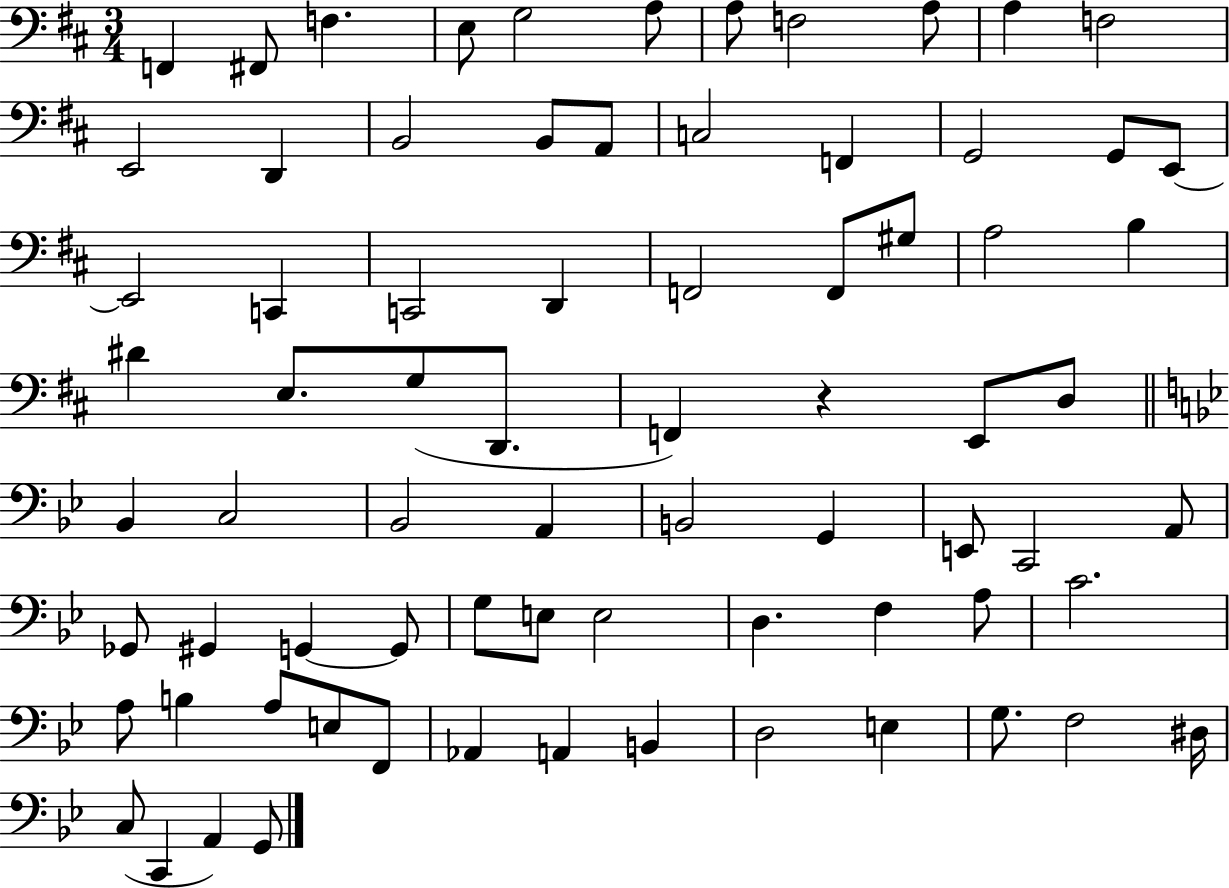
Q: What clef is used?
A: bass